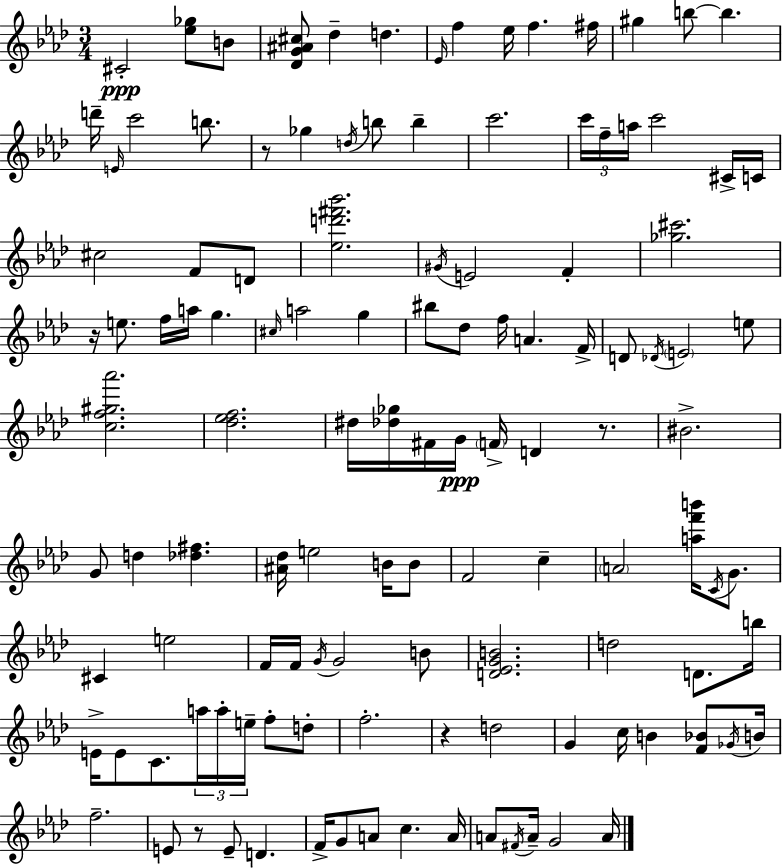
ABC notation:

X:1
T:
M:3/4
L:1/8
K:Ab
!ppp!.^C4 [e_g] =B | [DG^A^c] !tenuto!d2 =d3 | {E/2} f2 e/2 f3 ^f/2 | ^g2 =b- =b3 |
!tenuto!=d'/2 {=E/2} c'4 =b3/2 | z _g2 {/=d/2} =b !tenuto!=b2 | c'6 | (3c'/2 !tenuto!f/2 =a/2 c'4 !accent!^C/2 =C/2 |
^c4 F =D | [e=d'^f'b']6 | {/^G/2} =E4 .F2 | [_g^c']6 |
z/2 =e3/2 f/2 =a/2 g3 | {^c/2} =a4 g2 | ^b d f/2 =A3 !accent!F/2 | =D {/_D/2} =E4 =e |
[cf^ga']6 | [def]6 | ^d/2 [_d_g]/2 ^F/2 !ppp!=G/2 !accent!=F/2 =D2 z3/2 | !accent!^B6 |
G =d2 [_d^f]3 | [^Ad]/2 =e4 =B/2 =B | F4 !tenuto!c2 | =A4 [=af'=b']/2 {/C/2} G3/2 |
^C2 =e4 | F/2 F/2 {/G/2} G4 =B | [=DEG=B]6 | =d4 =D3/2 =b/2 |
!accent!=E/2 =E C3/2 (3=a/2 .=a/2 !tenuto!=e/2 .f .=d | .f6 | z2 =d4 | G2 c/2 =B2 [F_B] {/_G/2} =B/2 |
!tenuto!f6 | =E z !tenuto!=E =D3 | !accent!F/2 G =A c3 =A/2 | =A {/^F/2} !tenuto!=A/2 G4 =A/2 |]